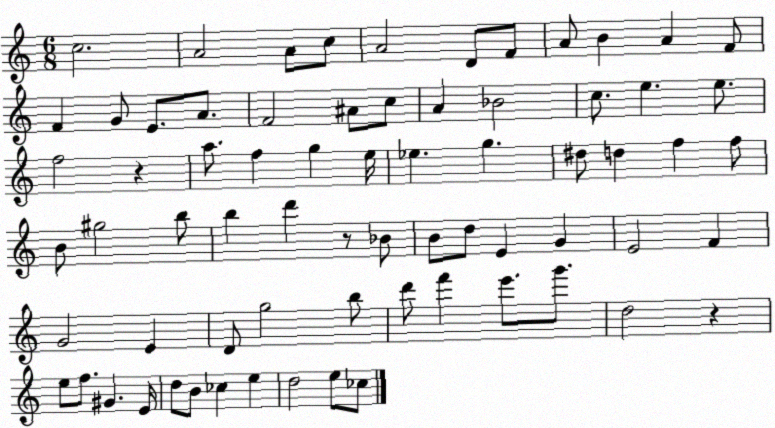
X:1
T:
M:6/8
L:1/8
K:C
c6 | A4 A c | A4 D F | A B2 A2 F |
F2 G E3/2 A3/2 | F4 ^A c | A2 _B4 | c3/2 e3 e3/2 |
f4 z2 | a3/2 f2 g2 e/2 | _e3 g3 | ^d =d2 f2 f |
B ^g4 b | b2 d'2 z _B | B d E2 G2 | E4 F2 |
G4 E2 | D g4 b | d' f'2 e'3/2 g'3/2 | d4 z2 |
e f3/2 ^G3 E/2 | d B _c2 e2 | d4 e _c |]